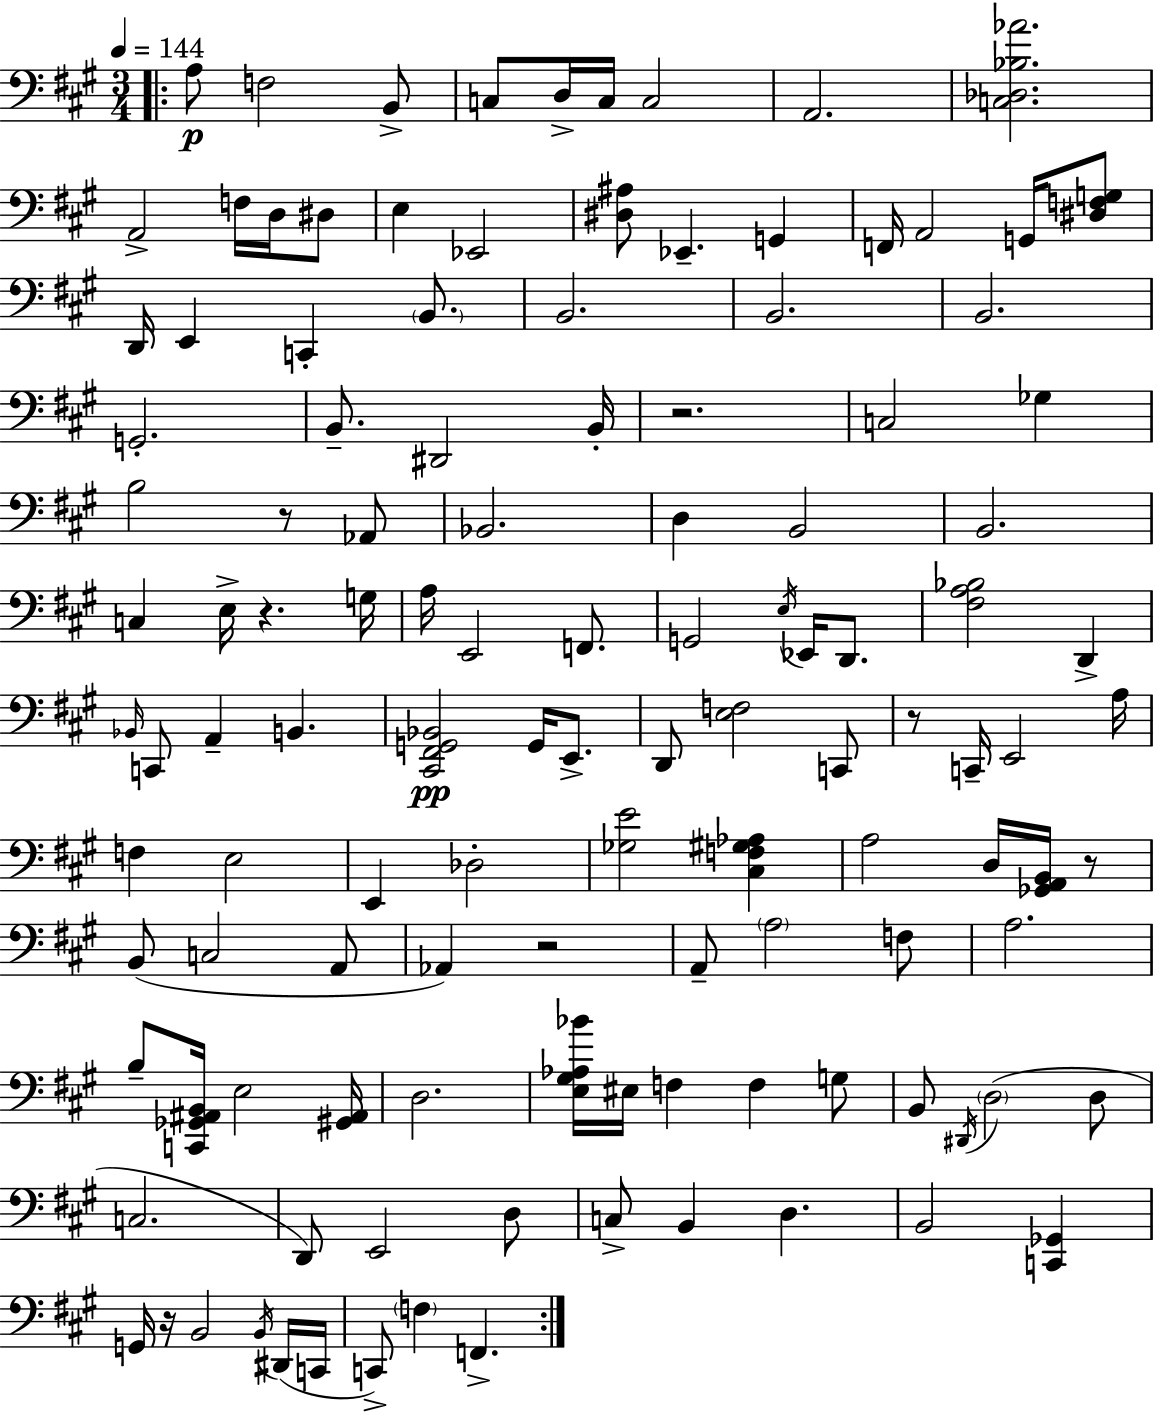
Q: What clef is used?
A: bass